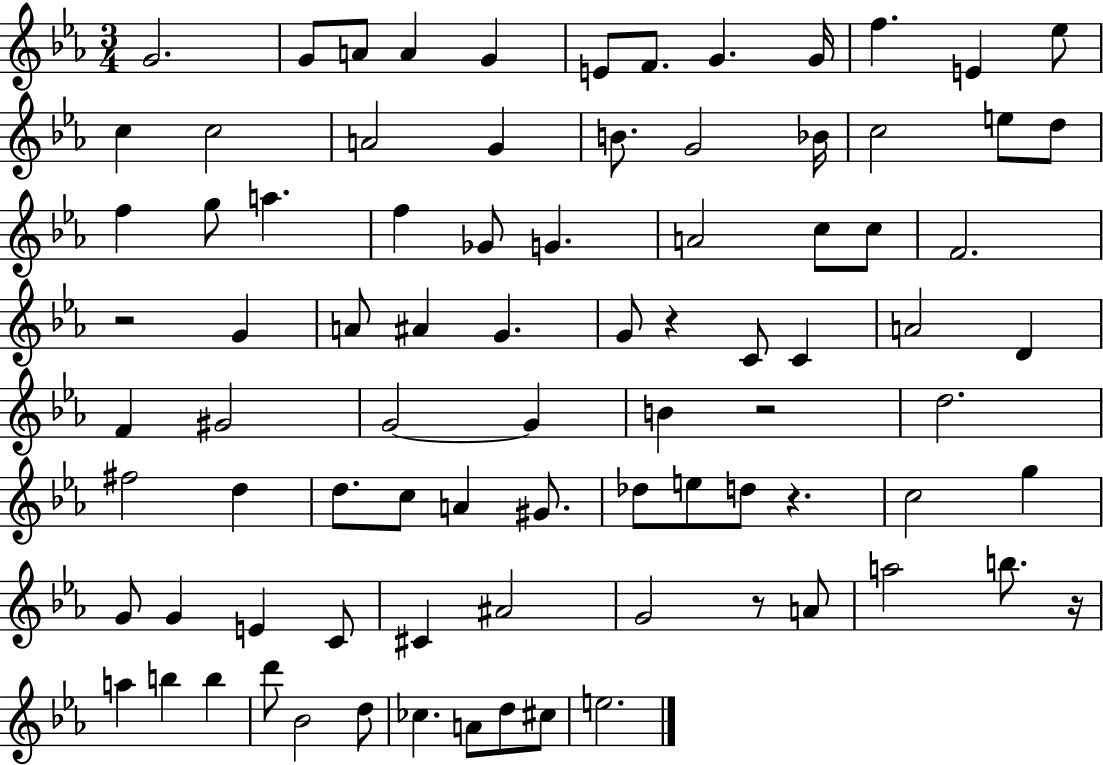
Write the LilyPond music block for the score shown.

{
  \clef treble
  \numericTimeSignature
  \time 3/4
  \key ees \major
  g'2. | g'8 a'8 a'4 g'4 | e'8 f'8. g'4. g'16 | f''4. e'4 ees''8 | \break c''4 c''2 | a'2 g'4 | b'8. g'2 bes'16 | c''2 e''8 d''8 | \break f''4 g''8 a''4. | f''4 ges'8 g'4. | a'2 c''8 c''8 | f'2. | \break r2 g'4 | a'8 ais'4 g'4. | g'8 r4 c'8 c'4 | a'2 d'4 | \break f'4 gis'2 | g'2~ g'4 | b'4 r2 | d''2. | \break fis''2 d''4 | d''8. c''8 a'4 gis'8. | des''8 e''8 d''8 r4. | c''2 g''4 | \break g'8 g'4 e'4 c'8 | cis'4 ais'2 | g'2 r8 a'8 | a''2 b''8. r16 | \break a''4 b''4 b''4 | d'''8 bes'2 d''8 | ces''4. a'8 d''8 cis''8 | e''2. | \break \bar "|."
}